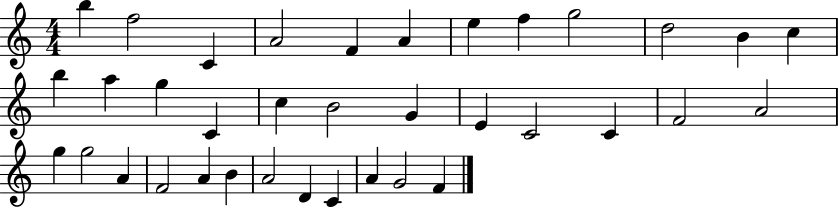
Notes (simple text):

B5/q F5/h C4/q A4/h F4/q A4/q E5/q F5/q G5/h D5/h B4/q C5/q B5/q A5/q G5/q C4/q C5/q B4/h G4/q E4/q C4/h C4/q F4/h A4/h G5/q G5/h A4/q F4/h A4/q B4/q A4/h D4/q C4/q A4/q G4/h F4/q